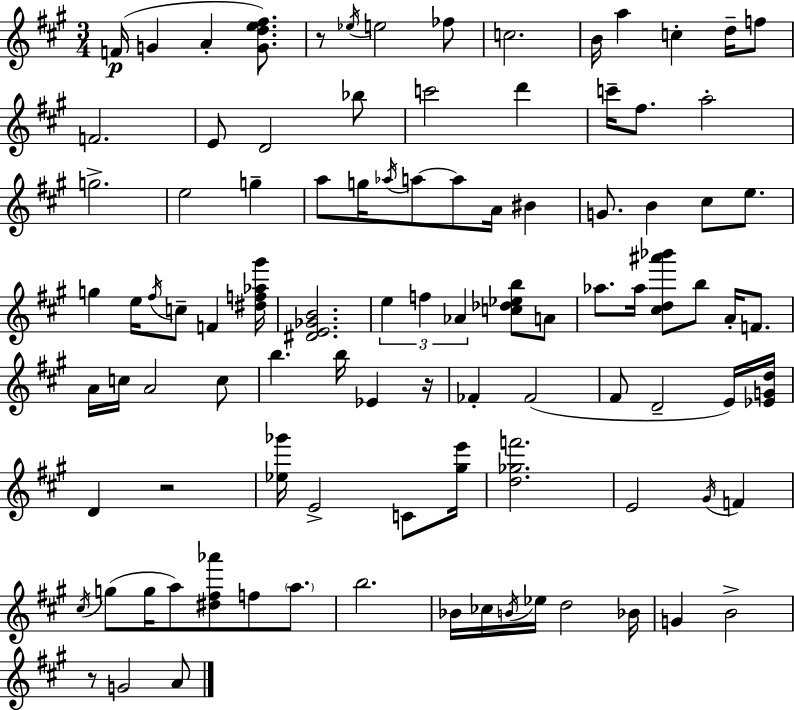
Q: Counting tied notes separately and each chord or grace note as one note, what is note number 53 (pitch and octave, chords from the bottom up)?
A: A4